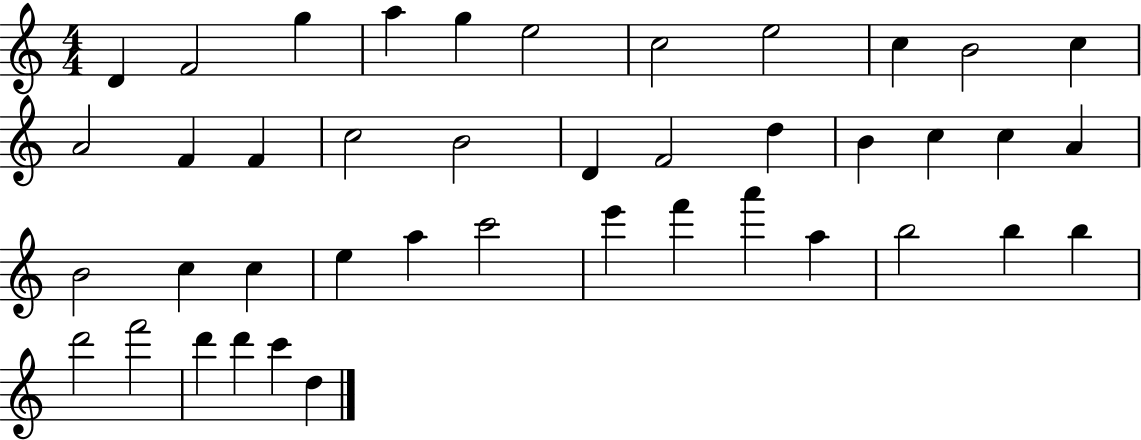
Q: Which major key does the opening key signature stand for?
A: C major